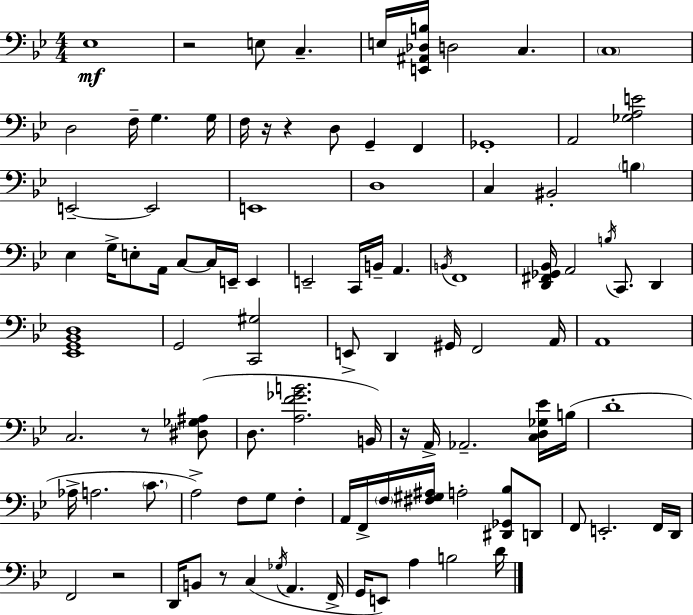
X:1
T:
M:4/4
L:1/8
K:Bb clef=bass
!mf!E,8 | z4 =E, !tenuto!C,3 | =E,/2 [=E,,^A,,_D,=B,]/2 =D,4 C,3 | C,8 |
D,4 !tenuto!F,/2 G,3 G,/2 | F,/2 z/2 z2 D, !tenuto!G,,2 F,,2 | ._G,,8 | A,,4 [_G,A,=E]4 |
!tenuto!=E,,4- =E,,4 | =E,,8 | D,8 | C,2 .^B,,4 =B,2 |
E,2 !accent!G,/2 .=E, A,,/2 C,- C,/2 !tenuto!=E,,/2 =E,,2 | !tenuto!=E,,4 C,,/2 !tenuto!=B,,/2 A,,3 | {/=B,,/2} F,,8 | [D,,^F,,_G,,B,,]/2 A,,4 {/=B,/2} C,,3/2 D,,2 |
[E,,G,,B,,D,]8 | G,,4 [C,,^G,]4 | !accent!=E,, D,,2 ^G,,/2 F,,4 A,,/2 | A,,8 |
C,6 z ([^D,_G,^A,] | D,3/2 [A,F_G=B]6 =B,,/2) | z/2 !accent!A,,/2 !tenuto!_A,,6 [C,D,_G,E]/2 (=B,/2 | .D8 |
!accent!_A,/2 =A,6 C3/2 | !accent!A,4) F, G, .F,2 | A,,/2 !accent!F,,/2 F,/2 [^F,^G,^A,]/2 .=A,4 [^D,,_G,,B,] =D,, | F,, .=E,,6 F,,/2 D,,/2 |
F,,4 z4 | D,,/2 =B,, z (C,2 {/_G,/2} A,,3 !accent!F,,/2 | G,,/2 =E,,) A,2 =B,4 D/2 |]